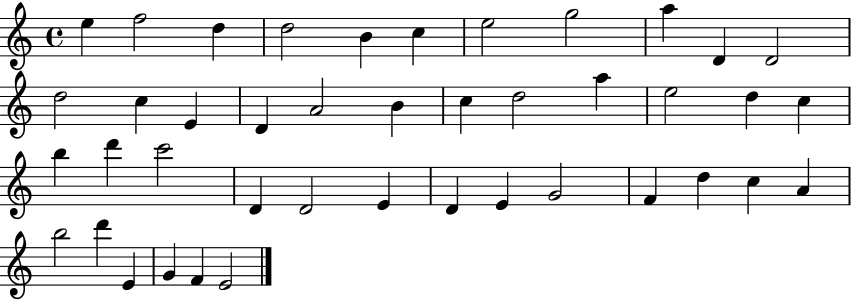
X:1
T:
M:C
L:1/8
K:C
e2 f4 d2 | d4 B2 c2 | e4 g4 | a2 D2 D4 |
d4 c2 E2 | D2 A4 B2 | c2 d4 a2 | e4 d2 c2 |
b2 d'2 c'4 | D2 D4 E2 | D2 E2 G4 | F2 d2 c2 A2 |
b4 d'2 E2 | G2 F2 E4 |]